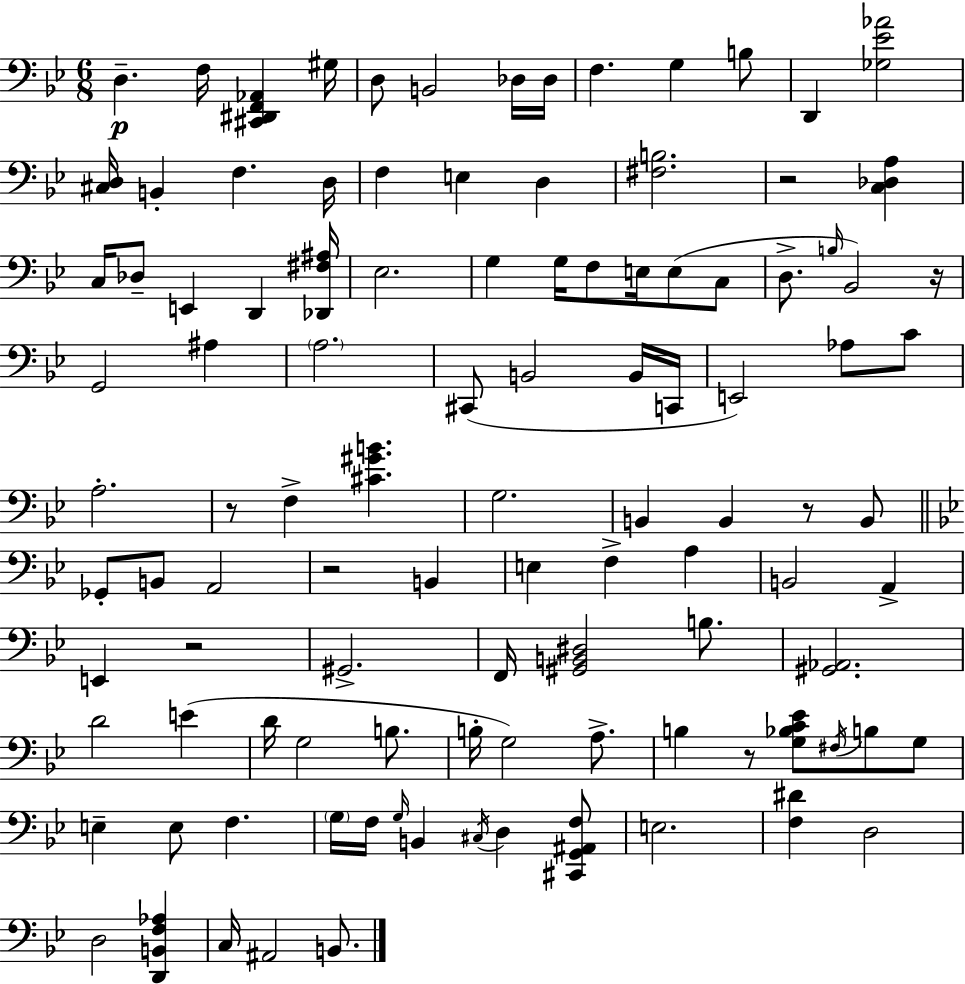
D3/q. F3/s [C#2,D#2,F2,Ab2]/q G#3/s D3/e B2/h Db3/s Db3/s F3/q. G3/q B3/e D2/q [Gb3,Eb4,Ab4]/h [C#3,D3]/s B2/q F3/q. D3/s F3/q E3/q D3/q [F#3,B3]/h. R/h [C3,Db3,A3]/q C3/s Db3/e E2/q D2/q [Db2,F#3,A#3]/s Eb3/h. G3/q G3/s F3/e E3/s E3/e C3/e D3/e. {B3/s} Bb2/h R/s G2/h A#3/q A3/h. C#2/e B2/h B2/s C2/s E2/h Ab3/e C4/e A3/h. R/e F3/q [C#4,G#4,B4]/q. G3/h. B2/q B2/q R/e B2/e Gb2/e B2/e A2/h R/h B2/q E3/q F3/q A3/q B2/h A2/q E2/q R/h G#2/h. F2/s [G#2,B2,D#3]/h B3/e. [G#2,Ab2]/h. D4/h E4/q D4/s G3/h B3/e. B3/s G3/h A3/e. B3/q R/e [G3,Bb3,C4,Eb4]/e {F#3/s} B3/e G3/e E3/q E3/e F3/q. G3/s F3/s {G3/s} B2/q {C#3/s} D3/q [C#2,G2,A#2,F3]/e E3/h. [F3,D#4]/q D3/h D3/h [D2,B2,F3,Ab3]/q C3/s A#2/h B2/e.